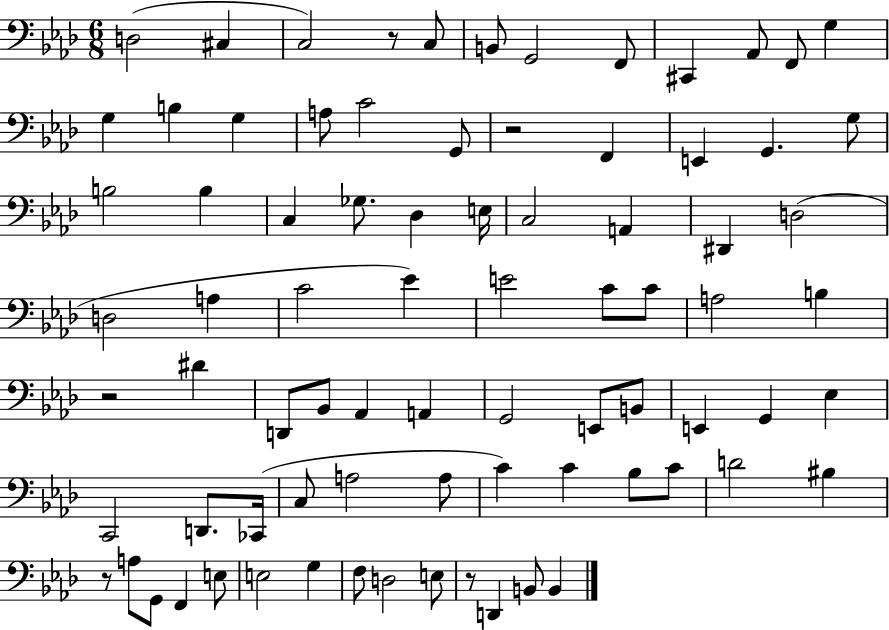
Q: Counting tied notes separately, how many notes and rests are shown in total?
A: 80